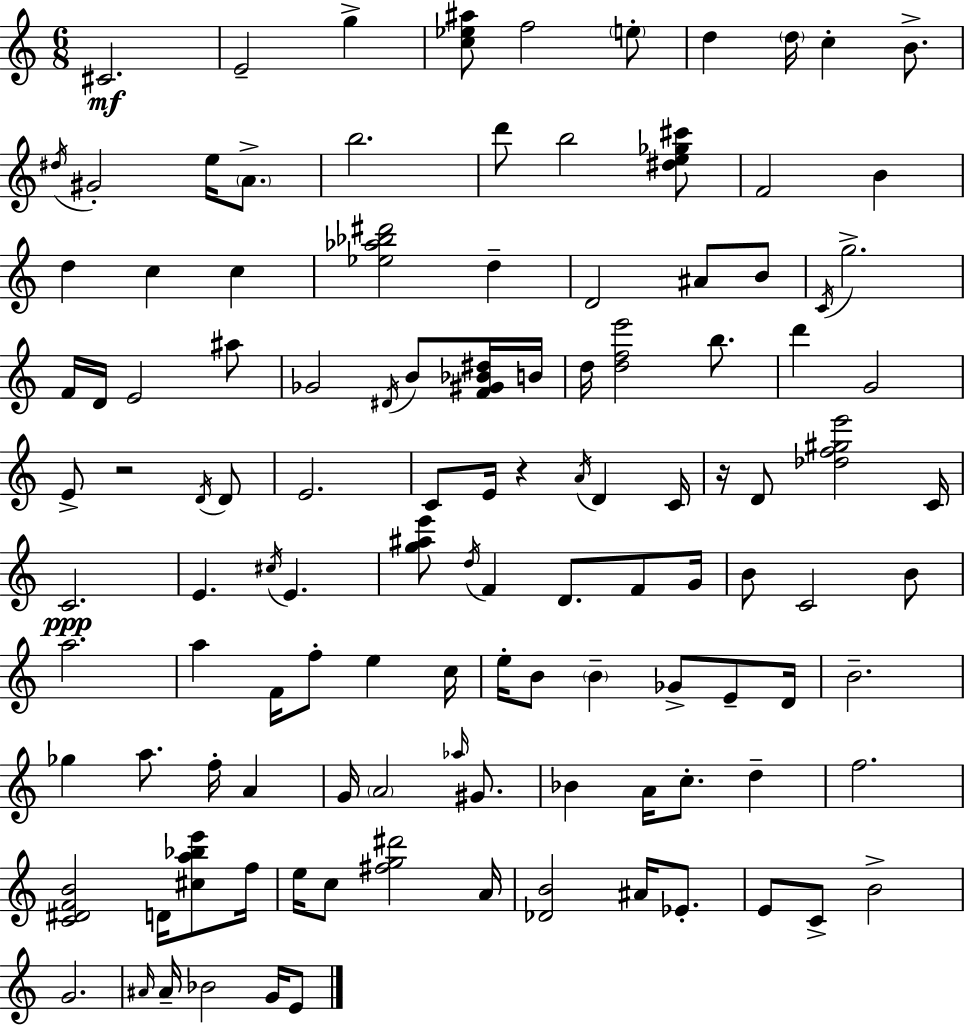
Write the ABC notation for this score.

X:1
T:
M:6/8
L:1/8
K:Am
!mf!^C6 | !tenuto!E4 !accent!g2 | [c_e^a] f4 .=e | d2 d/2 .c2 !accent!B3/2 |
{/^d/2} .^G4 e/2 !accent!A3/2 | b6 | d' b4 [^de_g^c'] | F4 B2 |
d2 c2 c2 | [_e_a_b^d']4 !tenuto!=d2 | D4 ^A B | {/C/2} !accent!g6 |
F/2 D/2 E4 ^a | _G4 {/^D/2} B [F^G_B^d]/2 =B/2 | d/2 [dfe']4 b3/2 | d'2 G4 |
!accent!E z4 {/D/2} D | E6 | C E/2 z2 {/A/2} D2 C/2 | z/2 D [_df^ge']4 C/2 |
!ppp!C6 | E3 {/^c/2} E3 | [g^ae'] {/d/2} F2 D3/2 F G/2 | B C4 B |
a6 | a2 F/2 .f e2 c/2 | .e/2 B !tenuto!B2 !accent!_G !tenuto!E D/2 | !tenuto!B6 |
_g2 a3/2 .f/2 A2 | G/2 A4 {_a/2} ^G3/2 | _B2 A/2 .c3/2 !tenuto!d2 | f6 |
[C^DFB]4 =D/2 [^ca_be'] f/2 | e/2 c [^fg^d']4 A/2 | [_DB]4 ^A/2 ._E3/2 | E !accent!C !accent!B4 |
G6 | {^A/2} !tenuto!^A/2 _B4 G/2 E |]